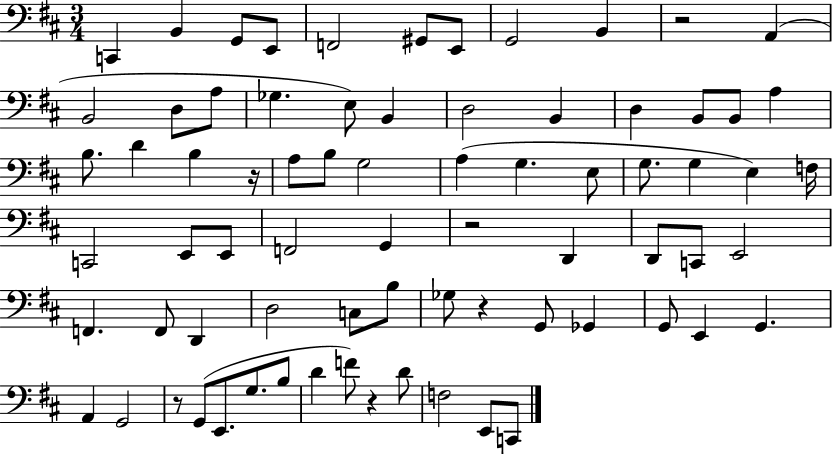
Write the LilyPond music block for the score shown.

{
  \clef bass
  \numericTimeSignature
  \time 3/4
  \key d \major
  c,4 b,4 g,8 e,8 | f,2 gis,8 e,8 | g,2 b,4 | r2 a,4( | \break b,2 d8 a8 | ges4. e8) b,4 | d2 b,4 | d4 b,8 b,8 a4 | \break b8. d'4 b4 r16 | a8 b8 g2 | a4( g4. e8 | g8. g4 e4) f16 | \break c,2 e,8 e,8 | f,2 g,4 | r2 d,4 | d,8 c,8 e,2 | \break f,4. f,8 d,4 | d2 c8 b8 | ges8 r4 g,8 ges,4 | g,8 e,4 g,4. | \break a,4 g,2 | r8 g,8( e,8. g8. b8 | d'4 f'8) r4 d'8 | f2 e,8 c,8 | \break \bar "|."
}